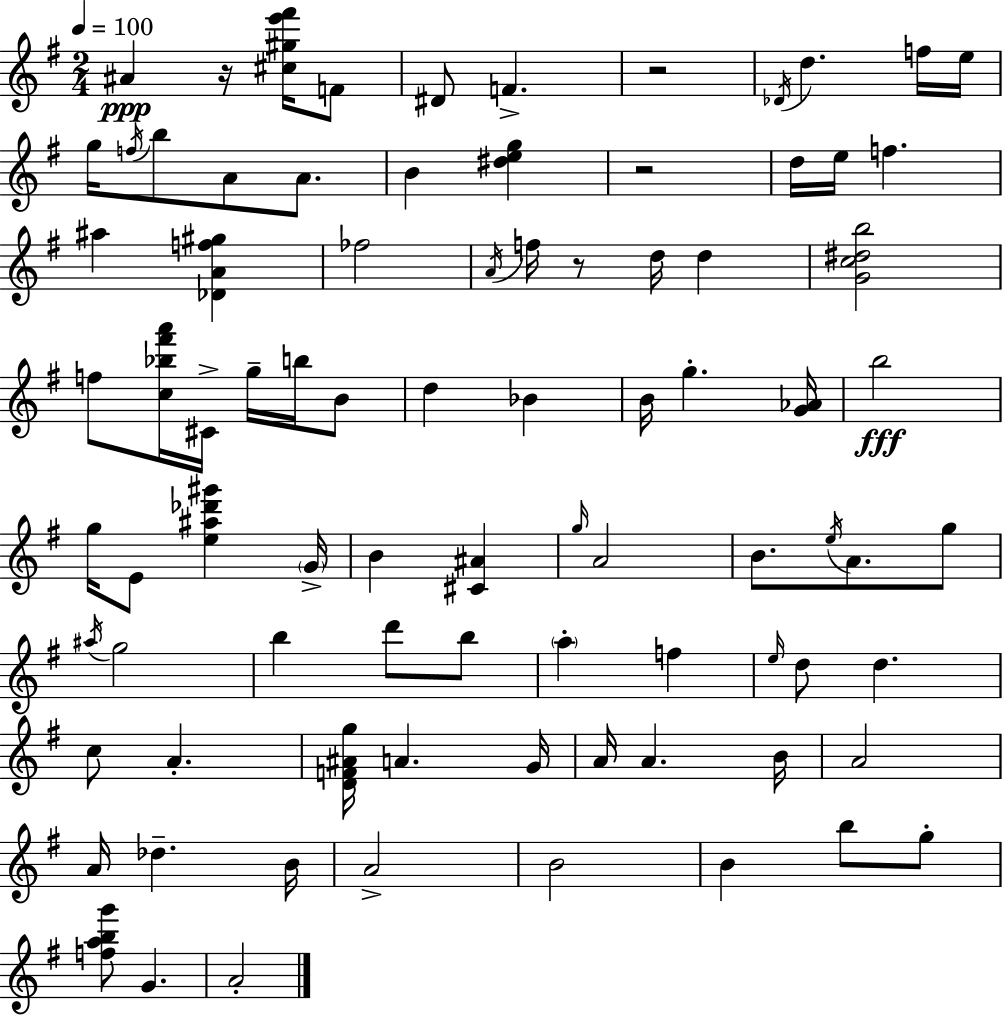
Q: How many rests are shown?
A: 4